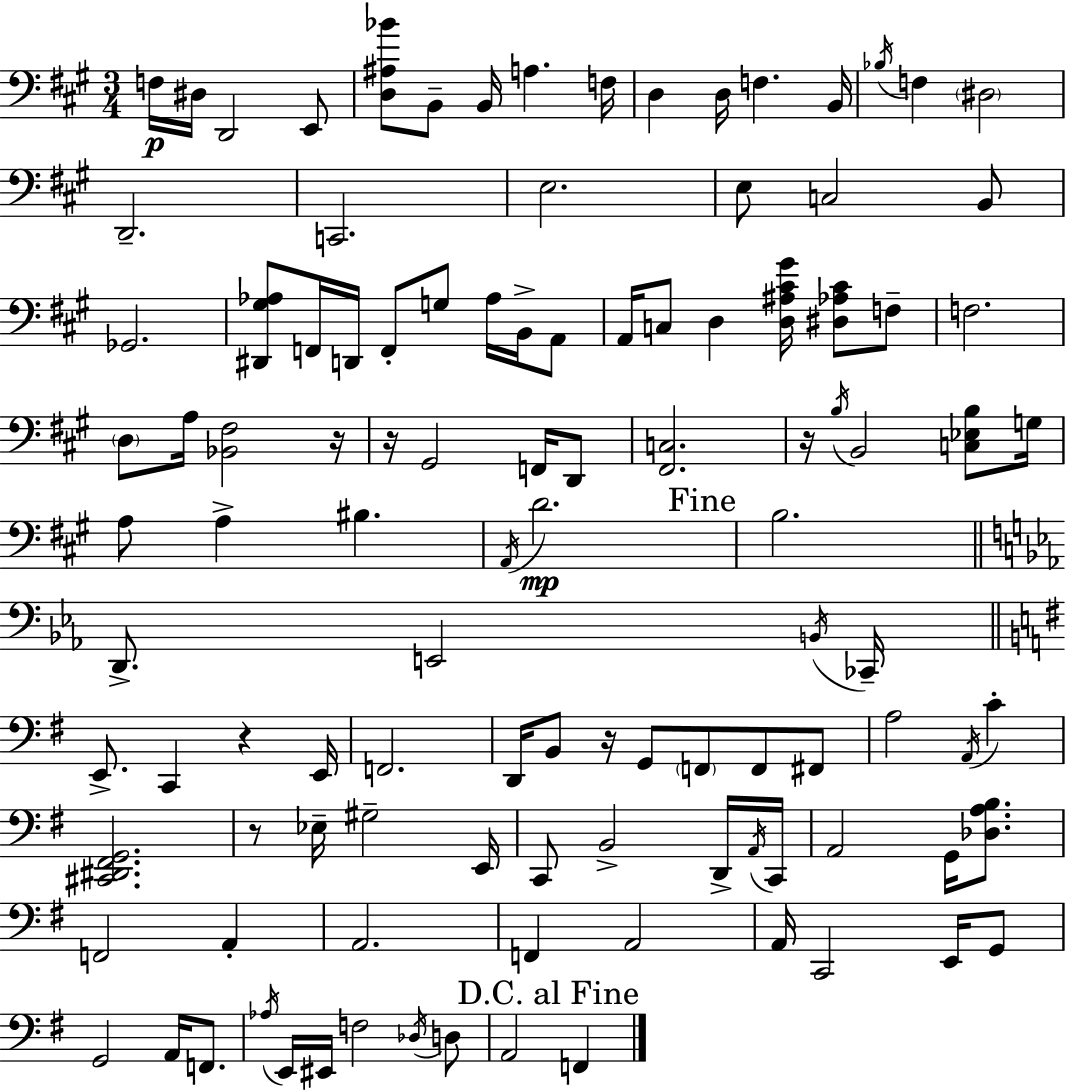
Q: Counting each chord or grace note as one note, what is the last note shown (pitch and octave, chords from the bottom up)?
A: F2